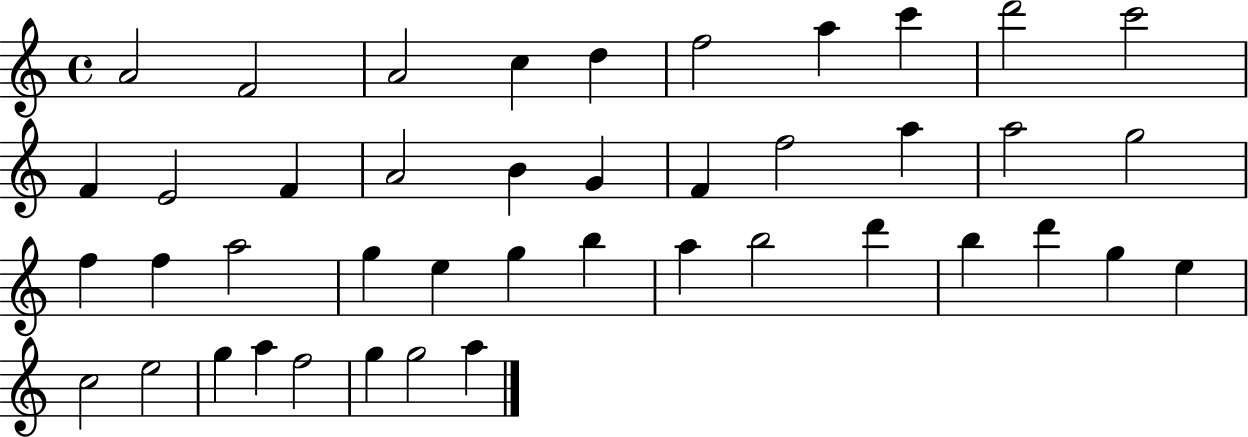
A4/h F4/h A4/h C5/q D5/q F5/h A5/q C6/q D6/h C6/h F4/q E4/h F4/q A4/h B4/q G4/q F4/q F5/h A5/q A5/h G5/h F5/q F5/q A5/h G5/q E5/q G5/q B5/q A5/q B5/h D6/q B5/q D6/q G5/q E5/q C5/h E5/h G5/q A5/q F5/h G5/q G5/h A5/q